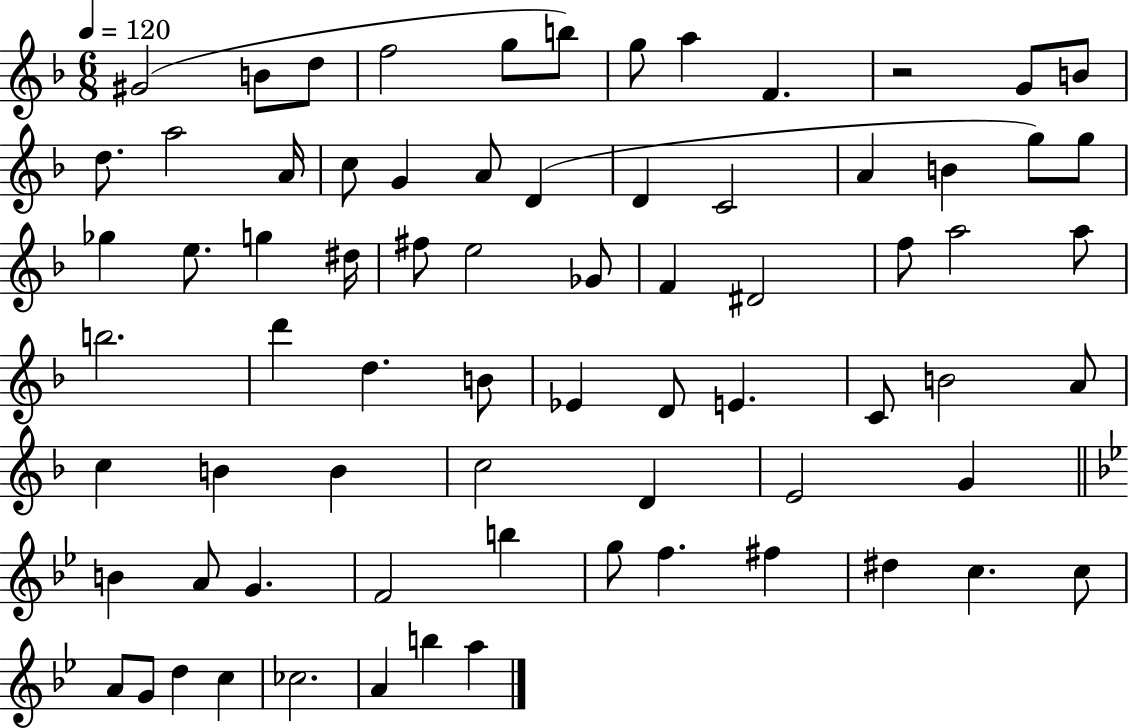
{
  \clef treble
  \numericTimeSignature
  \time 6/8
  \key f \major
  \tempo 4 = 120
  gis'2( b'8 d''8 | f''2 g''8 b''8) | g''8 a''4 f'4. | r2 g'8 b'8 | \break d''8. a''2 a'16 | c''8 g'4 a'8 d'4( | d'4 c'2 | a'4 b'4 g''8) g''8 | \break ges''4 e''8. g''4 dis''16 | fis''8 e''2 ges'8 | f'4 dis'2 | f''8 a''2 a''8 | \break b''2. | d'''4 d''4. b'8 | ees'4 d'8 e'4. | c'8 b'2 a'8 | \break c''4 b'4 b'4 | c''2 d'4 | e'2 g'4 | \bar "||" \break \key bes \major b'4 a'8 g'4. | f'2 b''4 | g''8 f''4. fis''4 | dis''4 c''4. c''8 | \break a'8 g'8 d''4 c''4 | ces''2. | a'4 b''4 a''4 | \bar "|."
}